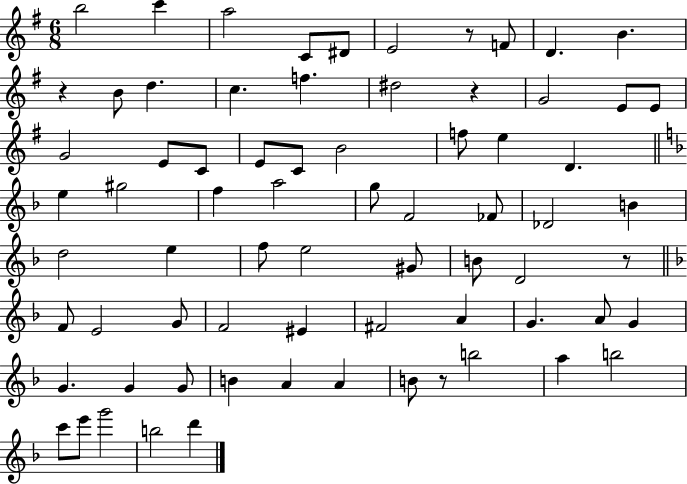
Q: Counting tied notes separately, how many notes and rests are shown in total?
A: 72